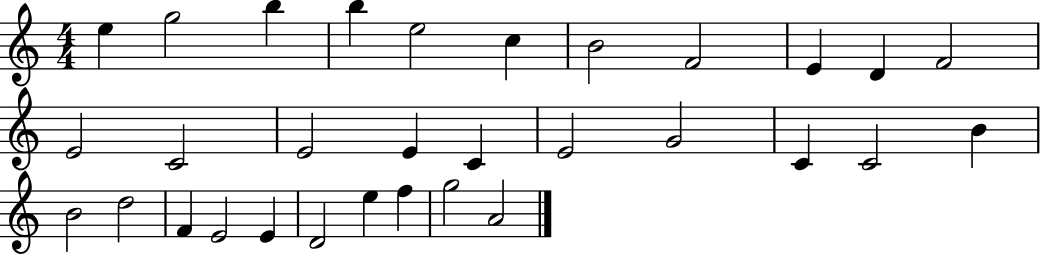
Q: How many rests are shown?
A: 0